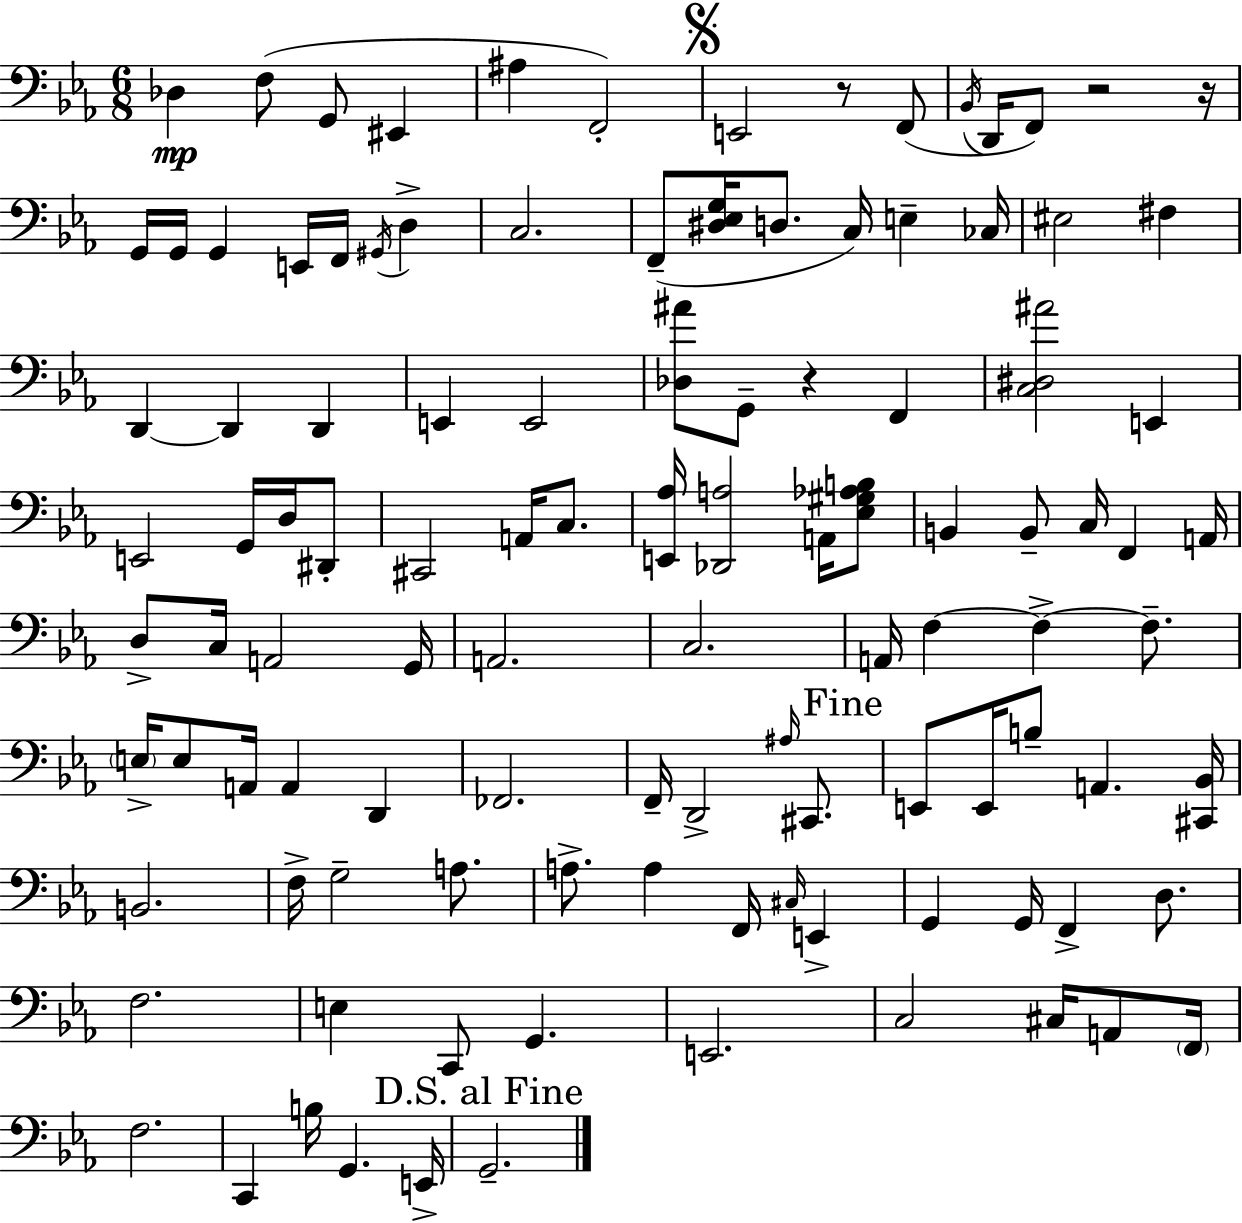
X:1
T:
M:6/8
L:1/8
K:Eb clef=bass
!mp!_D,2 (F, G,, ^E,,2 | ^A,2 .F,,4) !segno!| =E,,4 z (F,, | {/B,,/2} D,,/2 F,,) z4 z/2 |
G,,/2 G,,/2 G,,2 =E,,/2 F,,/2 {/^G,,/2} !accent!D,2 | C,6 | (!tenuto!F,, [^D,E,G,]/2 =D,3/2 C,/2) !tenuto!=E,2 _C,/2 | ^E,4 ^F,2 |
D,,2- D,,2 D,,2 | =E,,2 =E,,4 | [_D,^A] !tenuto!G,, z2 F,,2 | [C,^D,^A]4 =E,,2 |
=E,,4 G,,/2 D,/2 .^D,, | ^C,,4 =A,,/2 =C,3/2 | [=E,,A,]/2 [_D,,=A,]4 =A,,/2 [_E,^G,_A,=B,] | =B,,2 !tenuto!=B,, C,/2 F,,2 =A,,/2 |
!accent!D, C,/2 =A,,4 G,,/2 | =A,,6 | C,6 | =A,,/2 F,2- !accent!F,2- !tenuto!F,3/2 |
!accent!=E,/2 =E, =A,,/2 =A,,2 D,,2 | _F,,6 | !tenuto!F,,/2 !accent!D,,4 {^A,/2} ^C,,3/2 "^Fine"| =E,, =E,,/2 !tenuto!=B, =A,,3 [^C,,_B,,]/2 |
=B,,6 | !accent!F,/2 !tenuto!G,4 =A,3/2 | !accent!=A,3/2 =A,2 F,,/2 {^C,/2} !accent!=E,,2 | G,,2 G,,/2 !accent!F,,2 D,3/2 |
F,6 | =E,2 C,, G,,3 | =E,,6 | C,4 ^C,/2 =A,, F,,/2 |
F,6 | C,,2 =B,/2 G,,3 !accent!=E,,/2 | !tenuto!G,,6 "^D.S. al Fine"|]